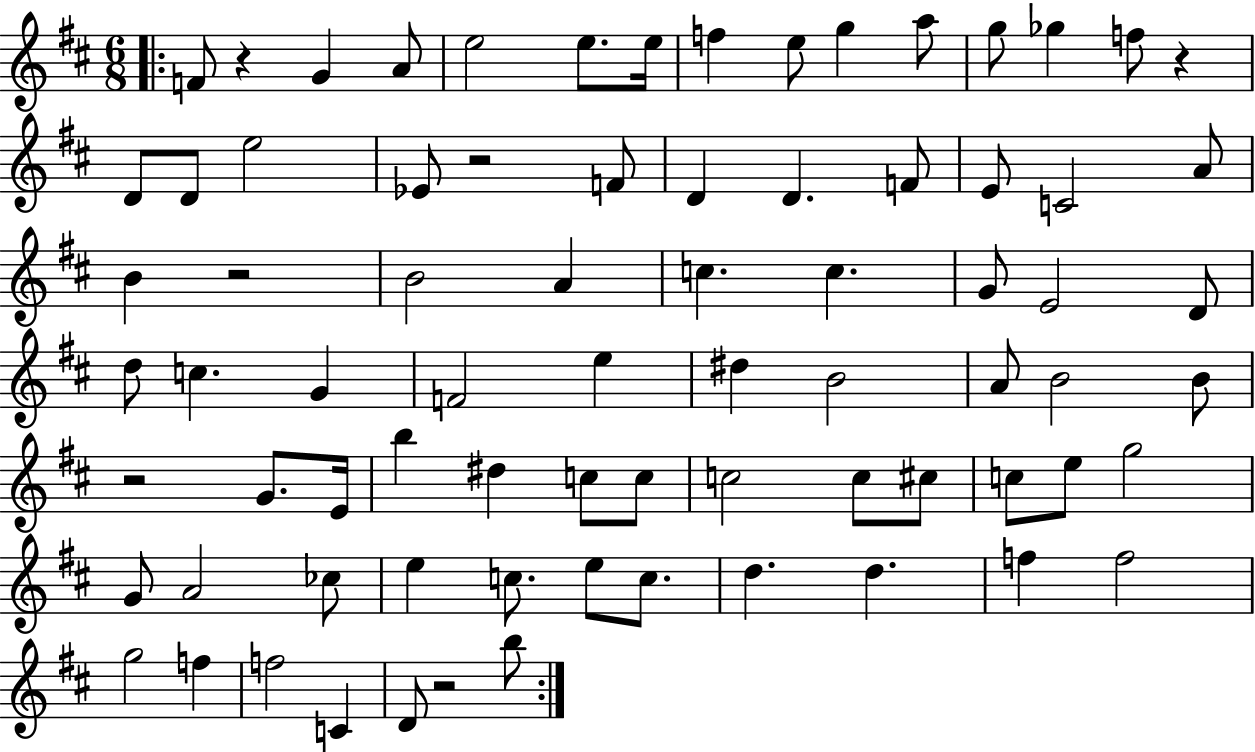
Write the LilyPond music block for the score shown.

{
  \clef treble
  \numericTimeSignature
  \time 6/8
  \key d \major
  \repeat volta 2 { \bar ".|:" f'8 r4 g'4 a'8 | e''2 e''8. e''16 | f''4 e''8 g''4 a''8 | g''8 ges''4 f''8 r4 | \break d'8 d'8 e''2 | ees'8 r2 f'8 | d'4 d'4. f'8 | e'8 c'2 a'8 | \break b'4 r2 | b'2 a'4 | c''4. c''4. | g'8 e'2 d'8 | \break d''8 c''4. g'4 | f'2 e''4 | dis''4 b'2 | a'8 b'2 b'8 | \break r2 g'8. e'16 | b''4 dis''4 c''8 c''8 | c''2 c''8 cis''8 | c''8 e''8 g''2 | \break g'8 a'2 ces''8 | e''4 c''8. e''8 c''8. | d''4. d''4. | f''4 f''2 | \break g''2 f''4 | f''2 c'4 | d'8 r2 b''8 | }
}